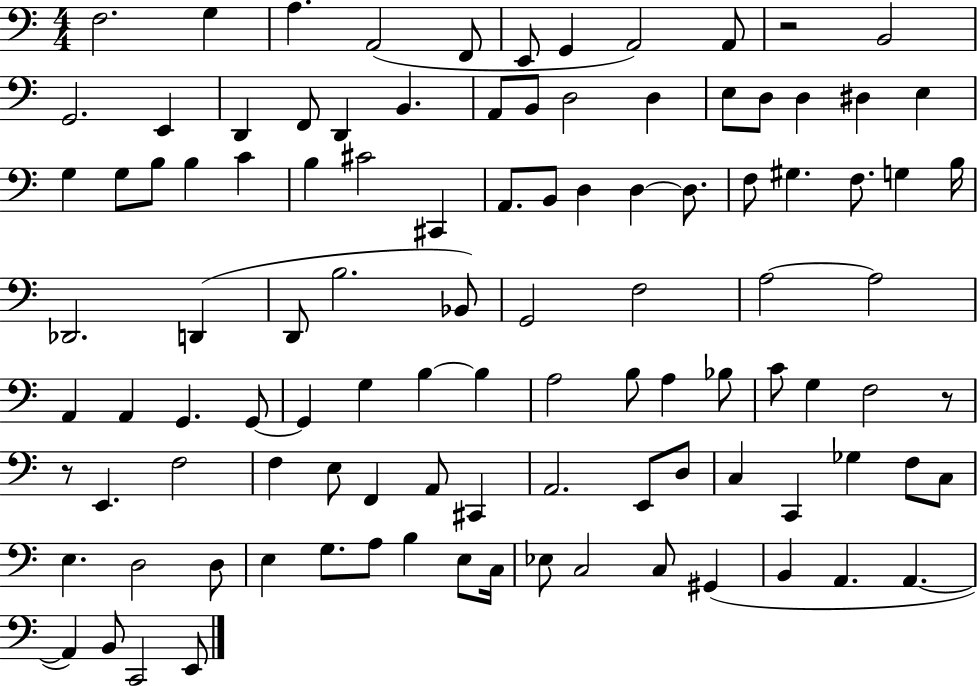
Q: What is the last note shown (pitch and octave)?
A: E2